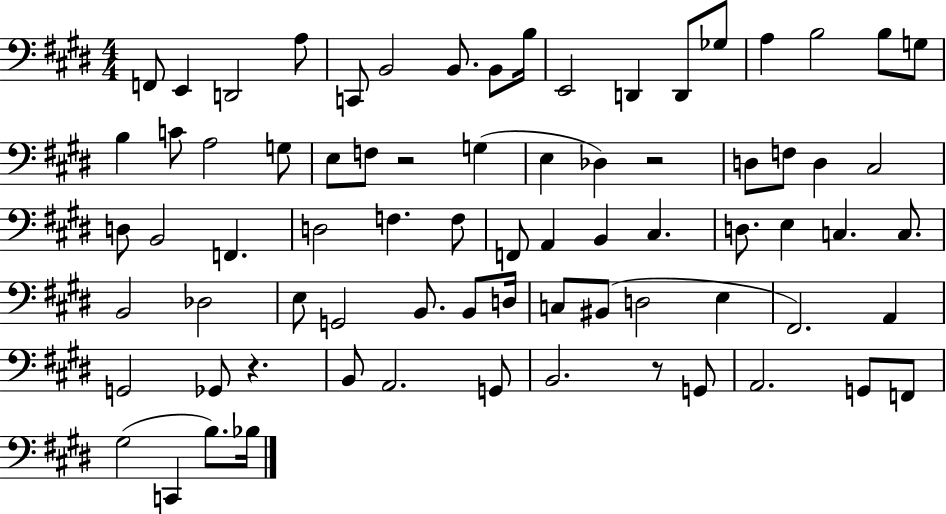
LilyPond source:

{
  \clef bass
  \numericTimeSignature
  \time 4/4
  \key e \major
  f,8 e,4 d,2 a8 | c,8 b,2 b,8. b,8 b16 | e,2 d,4 d,8 ges8 | a4 b2 b8 g8 | \break b4 c'8 a2 g8 | e8 f8 r2 g4( | e4 des4) r2 | d8 f8 d4 cis2 | \break d8 b,2 f,4. | d2 f4. f8 | f,8 a,4 b,4 cis4. | d8. e4 c4. c8. | \break b,2 des2 | e8 g,2 b,8. b,8 d16 | c8 bis,8( d2 e4 | fis,2.) a,4 | \break g,2 ges,8 r4. | b,8 a,2. g,8 | b,2. r8 g,8 | a,2. g,8 f,8 | \break gis2( c,4 b8.) bes16 | \bar "|."
}